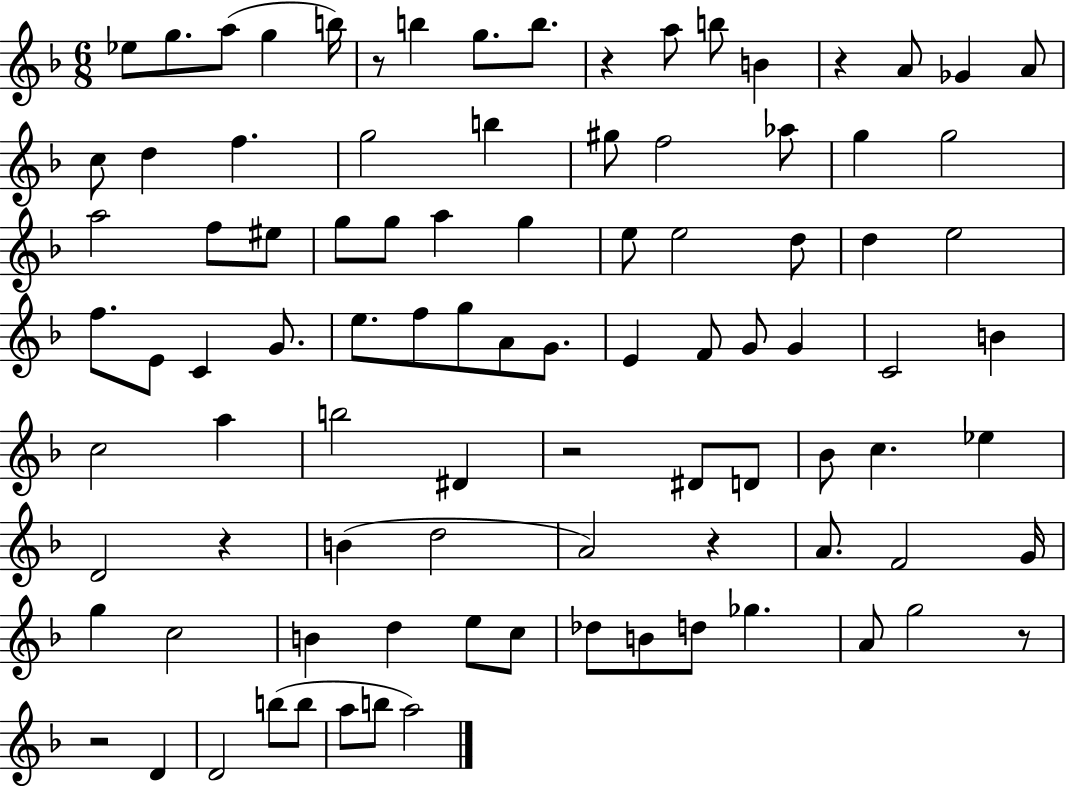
{
  \clef treble
  \numericTimeSignature
  \time 6/8
  \key f \major
  ees''8 g''8. a''8( g''4 b''16) | r8 b''4 g''8. b''8. | r4 a''8 b''8 b'4 | r4 a'8 ges'4 a'8 | \break c''8 d''4 f''4. | g''2 b''4 | gis''8 f''2 aes''8 | g''4 g''2 | \break a''2 f''8 eis''8 | g''8 g''8 a''4 g''4 | e''8 e''2 d''8 | d''4 e''2 | \break f''8. e'8 c'4 g'8. | e''8. f''8 g''8 a'8 g'8. | e'4 f'8 g'8 g'4 | c'2 b'4 | \break c''2 a''4 | b''2 dis'4 | r2 dis'8 d'8 | bes'8 c''4. ees''4 | \break d'2 r4 | b'4( d''2 | a'2) r4 | a'8. f'2 g'16 | \break g''4 c''2 | b'4 d''4 e''8 c''8 | des''8 b'8 d''8 ges''4. | a'8 g''2 r8 | \break r2 d'4 | d'2 b''8( b''8 | a''8 b''8 a''2) | \bar "|."
}